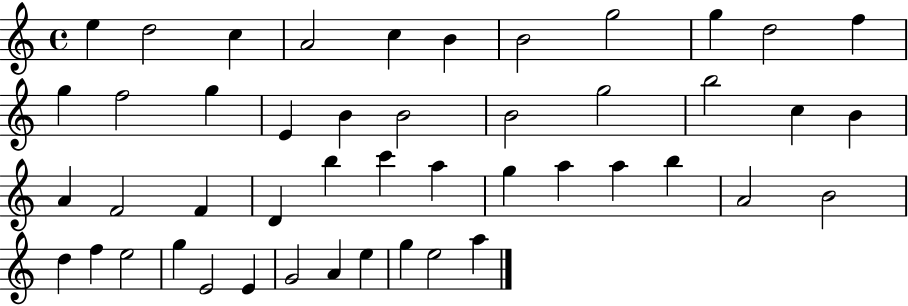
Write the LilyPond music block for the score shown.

{
  \clef treble
  \time 4/4
  \defaultTimeSignature
  \key c \major
  e''4 d''2 c''4 | a'2 c''4 b'4 | b'2 g''2 | g''4 d''2 f''4 | \break g''4 f''2 g''4 | e'4 b'4 b'2 | b'2 g''2 | b''2 c''4 b'4 | \break a'4 f'2 f'4 | d'4 b''4 c'''4 a''4 | g''4 a''4 a''4 b''4 | a'2 b'2 | \break d''4 f''4 e''2 | g''4 e'2 e'4 | g'2 a'4 e''4 | g''4 e''2 a''4 | \break \bar "|."
}